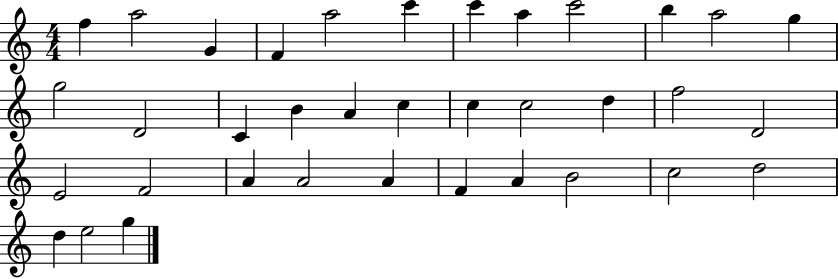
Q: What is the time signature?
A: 4/4